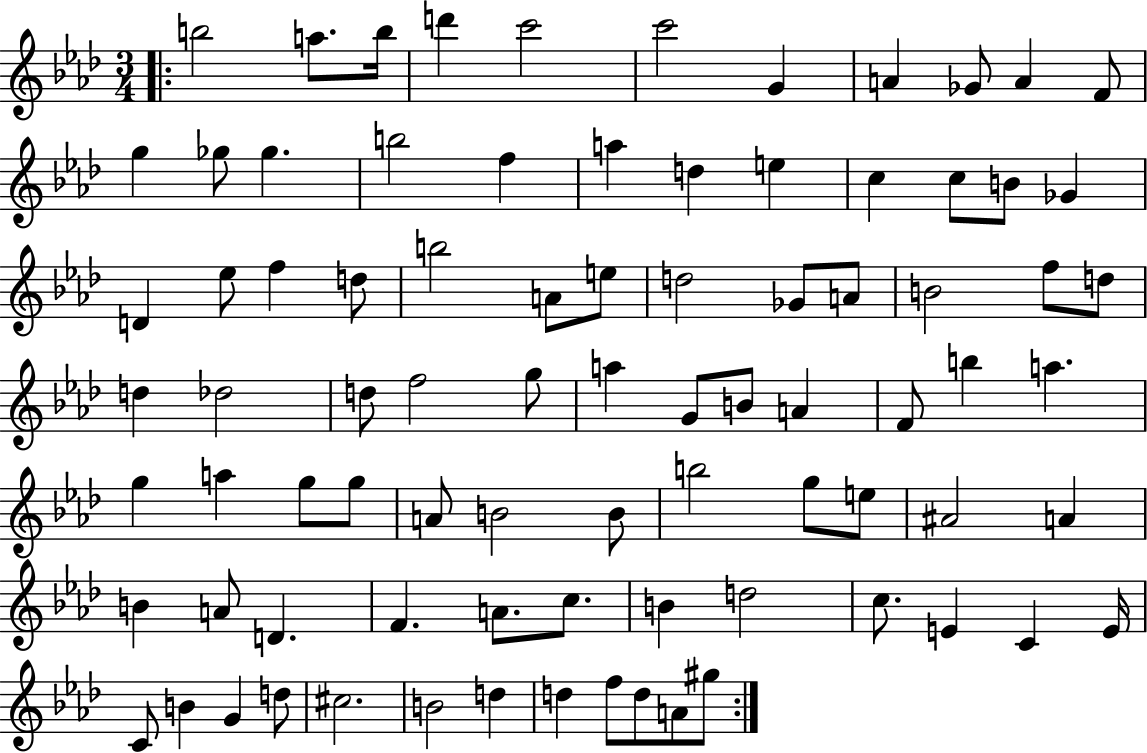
{
  \clef treble
  \numericTimeSignature
  \time 3/4
  \key aes \major
  \repeat volta 2 { \bar ".|:" b''2 a''8. b''16 | d'''4 c'''2 | c'''2 g'4 | a'4 ges'8 a'4 f'8 | \break g''4 ges''8 ges''4. | b''2 f''4 | a''4 d''4 e''4 | c''4 c''8 b'8 ges'4 | \break d'4 ees''8 f''4 d''8 | b''2 a'8 e''8 | d''2 ges'8 a'8 | b'2 f''8 d''8 | \break d''4 des''2 | d''8 f''2 g''8 | a''4 g'8 b'8 a'4 | f'8 b''4 a''4. | \break g''4 a''4 g''8 g''8 | a'8 b'2 b'8 | b''2 g''8 e''8 | ais'2 a'4 | \break b'4 a'8 d'4. | f'4. a'8. c''8. | b'4 d''2 | c''8. e'4 c'4 e'16 | \break c'8 b'4 g'4 d''8 | cis''2. | b'2 d''4 | d''4 f''8 d''8 a'8 gis''8 | \break }
}